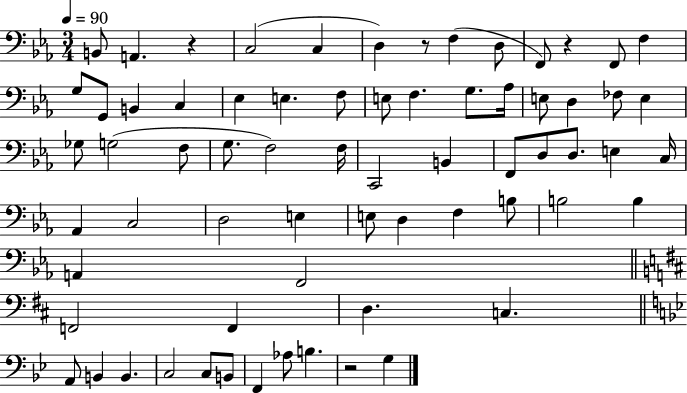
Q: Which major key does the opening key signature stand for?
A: Eb major